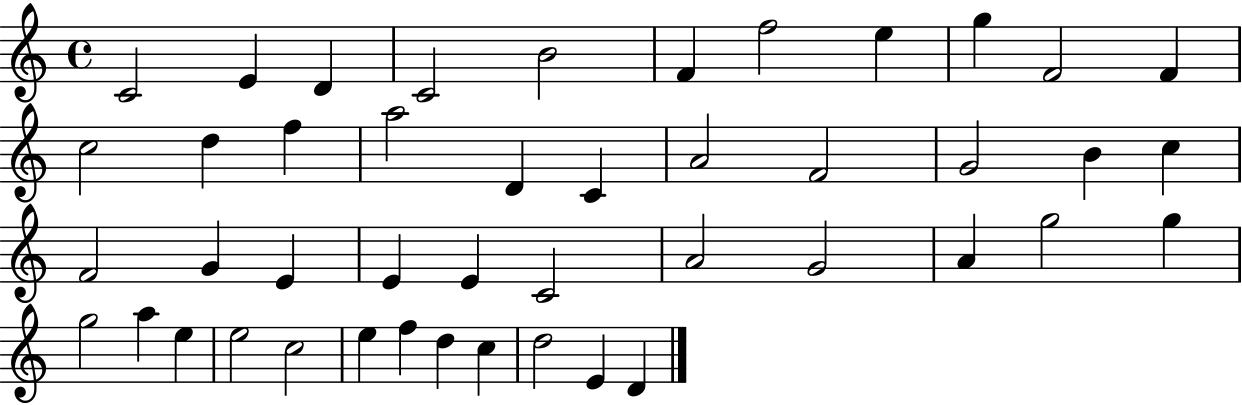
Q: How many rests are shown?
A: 0